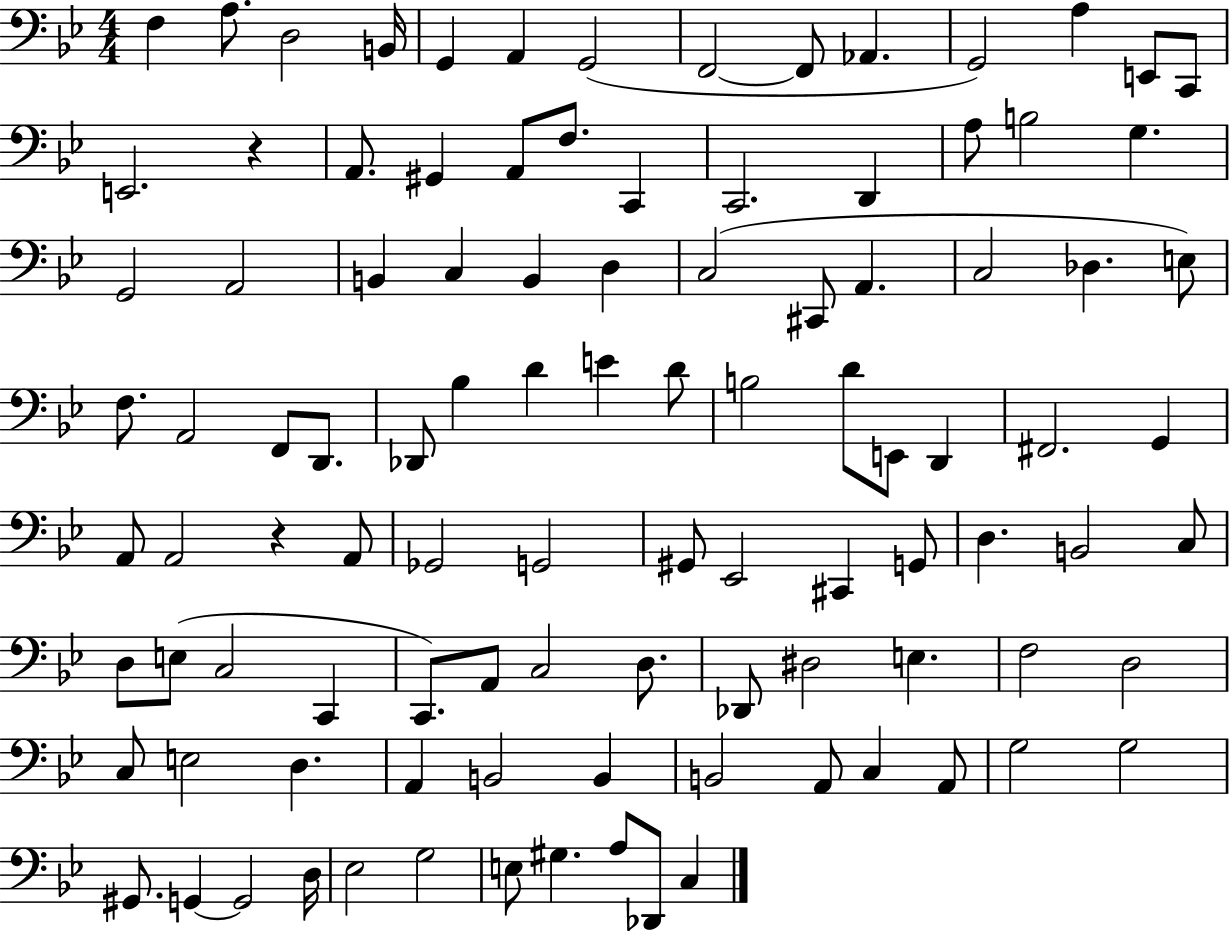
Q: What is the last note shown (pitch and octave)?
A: C3